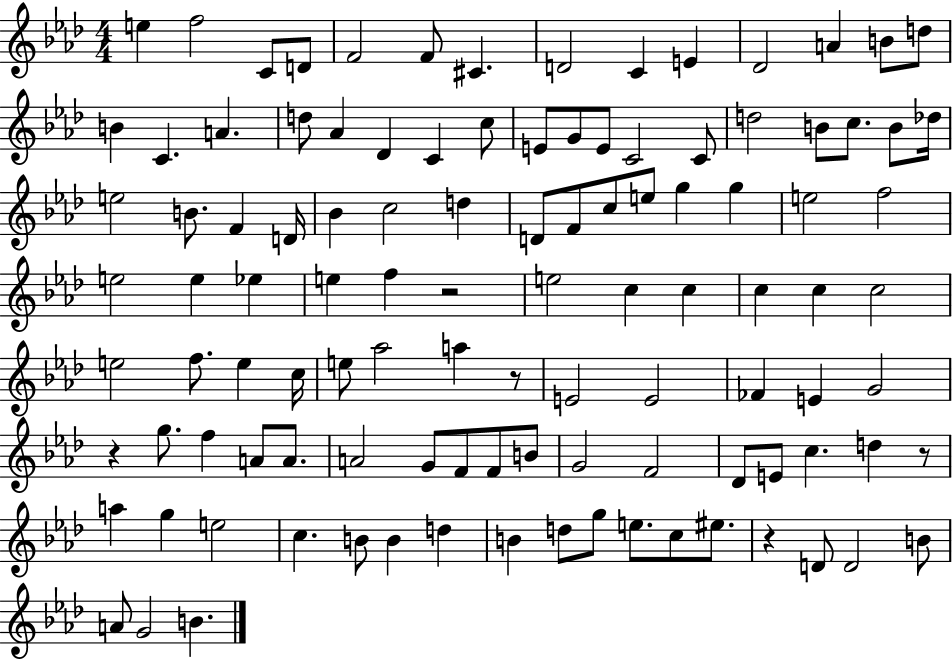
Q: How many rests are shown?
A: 5